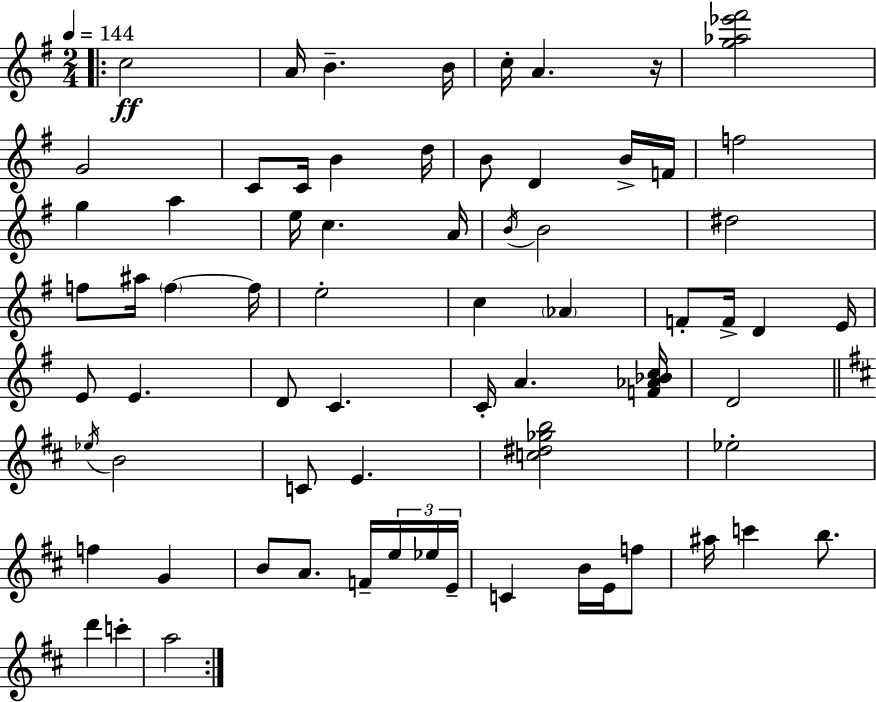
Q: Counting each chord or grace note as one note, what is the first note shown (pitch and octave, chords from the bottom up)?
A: C5